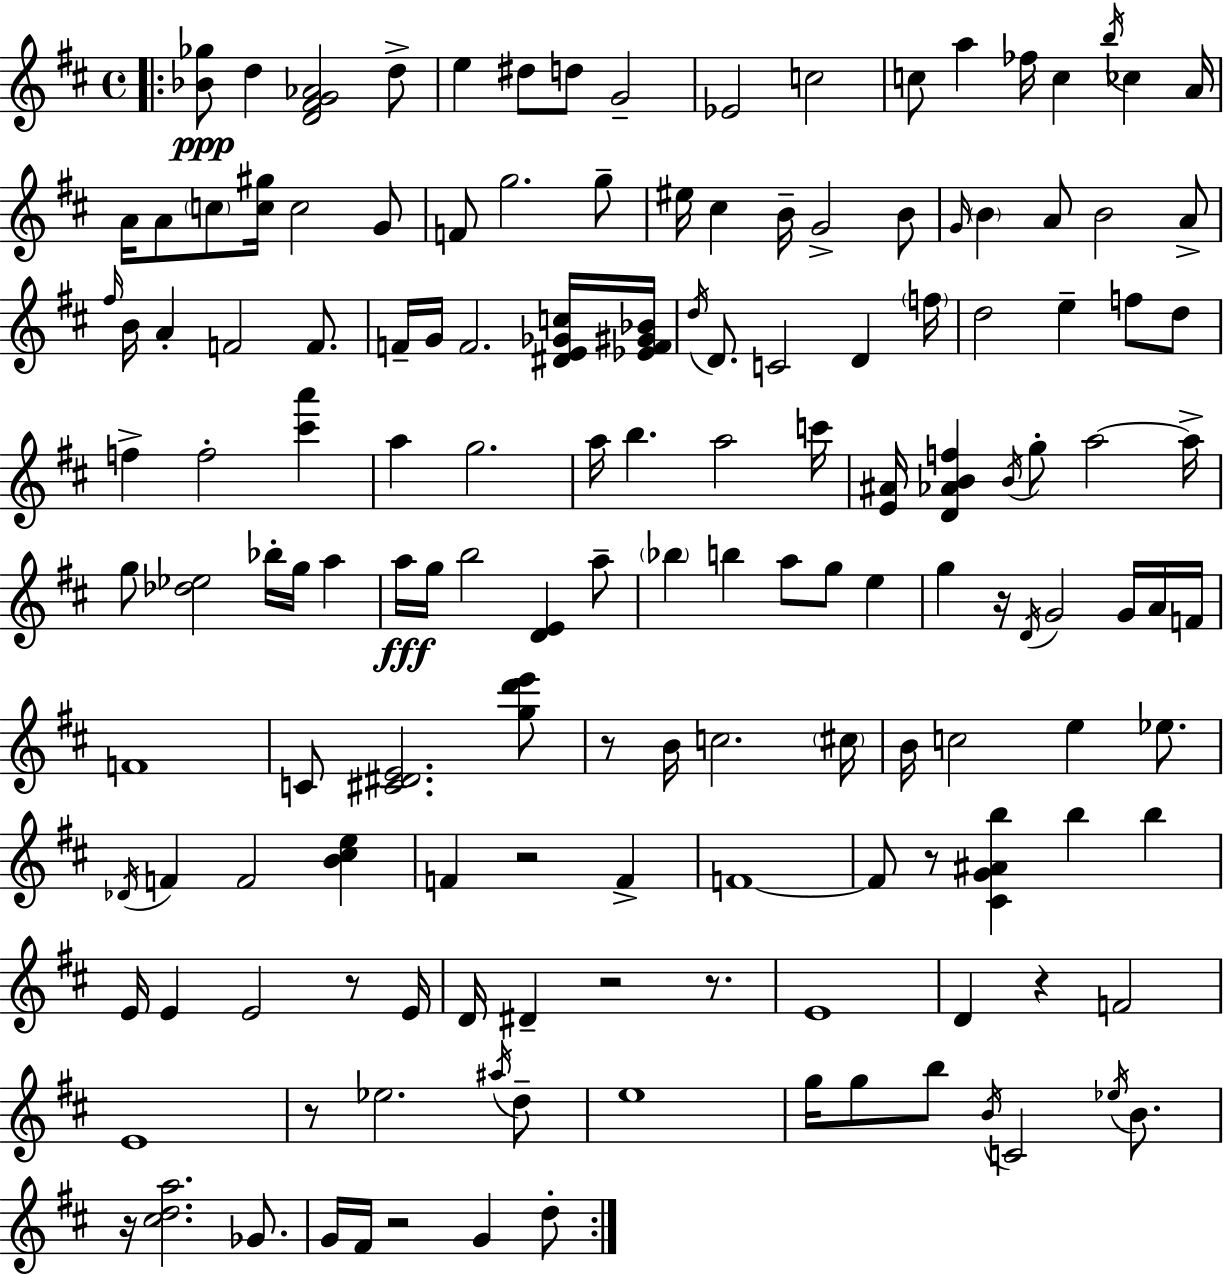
[Bb4,Gb5]/e D5/q [D4,F#4,G4,Ab4]/h D5/e E5/q D#5/e D5/e G4/h Eb4/h C5/h C5/e A5/q Fb5/s C5/q {B5/s} Cb5/q A4/s A4/s A4/e C5/e [C5,G#5]/s C5/h G4/e F4/e G5/h. G5/e E#5/s C#5/q B4/s G4/h B4/e {G4/s} B4/q A4/e B4/h A4/e {F#5/s} B4/s A4/q F4/h F4/e. F4/s G4/s F4/h. [D#4,E4,Gb4,C5]/s [Eb4,F4,G#4,Bb4]/s {D5/s} D4/e. C4/h D4/q F5/s D5/h E5/q F5/e D5/e F5/q F5/h [C#6,A6]/q A5/q G5/h. A5/s B5/q. A5/h C6/s [E4,A#4]/s [D4,Ab4,B4,F5]/q {B4/s} G5/e A5/h A5/s G5/e [Db5,Eb5]/h Bb5/s G5/s A5/q A5/s G5/s B5/h [D4,E4]/q A5/e Bb5/q B5/q A5/e G5/e E5/q G5/q R/s {D4/s} G4/h G4/s A4/s F4/s F4/w C4/e [C#4,D#4,E4]/h. [G5,D6,E6]/e R/e B4/s C5/h. C#5/s B4/s C5/h E5/q Eb5/e. {Db4/s} F4/q F4/h [B4,C#5,E5]/q F4/q R/h F4/q F4/w F4/e R/e [C#4,G4,A#4,B5]/q B5/q B5/q E4/s E4/q E4/h R/e E4/s D4/s D#4/q R/h R/e. E4/w D4/q R/q F4/h E4/w R/e Eb5/h. {A#5/s} D5/e E5/w G5/s G5/e B5/e {B4/s} C4/h {Eb5/s} B4/e. R/s [C#5,D5,A5]/h. Gb4/e. G4/s F#4/s R/h G4/q D5/e